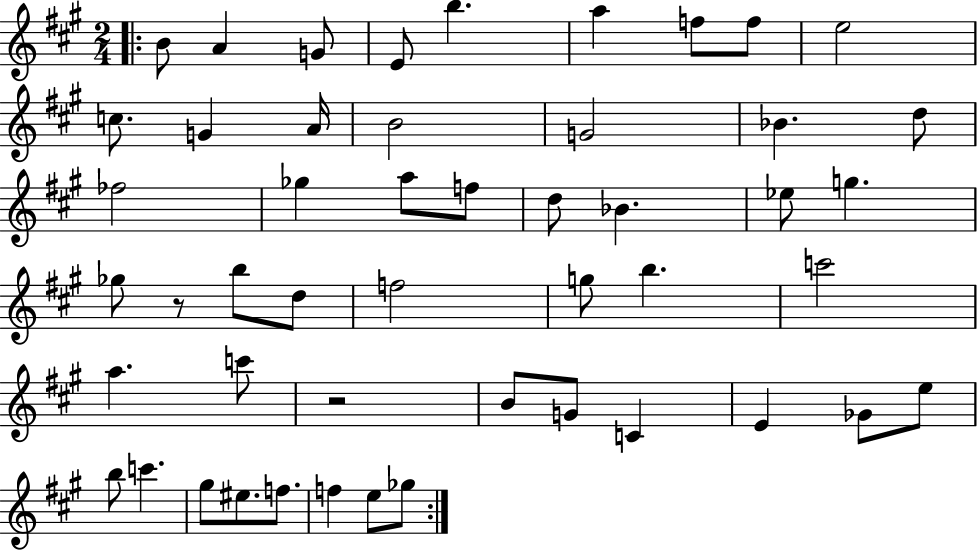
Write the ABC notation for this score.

X:1
T:
M:2/4
L:1/8
K:A
|: B A2 =G | E b3 | a2 =f =f | e4 |
=c3/2 =G2 A/2 | B4 | =G4 | _B3 d |
_f4 | _g2 a =f | d _B3 | _e =g3 |
_g z b d | =f4 | =g b3 | =c'4 |
a3 =c' | z4 | B =G =C2 | E2 _G e |
b =c'3 | g ^e3/2 =f3/2 | =f2 e _g :|